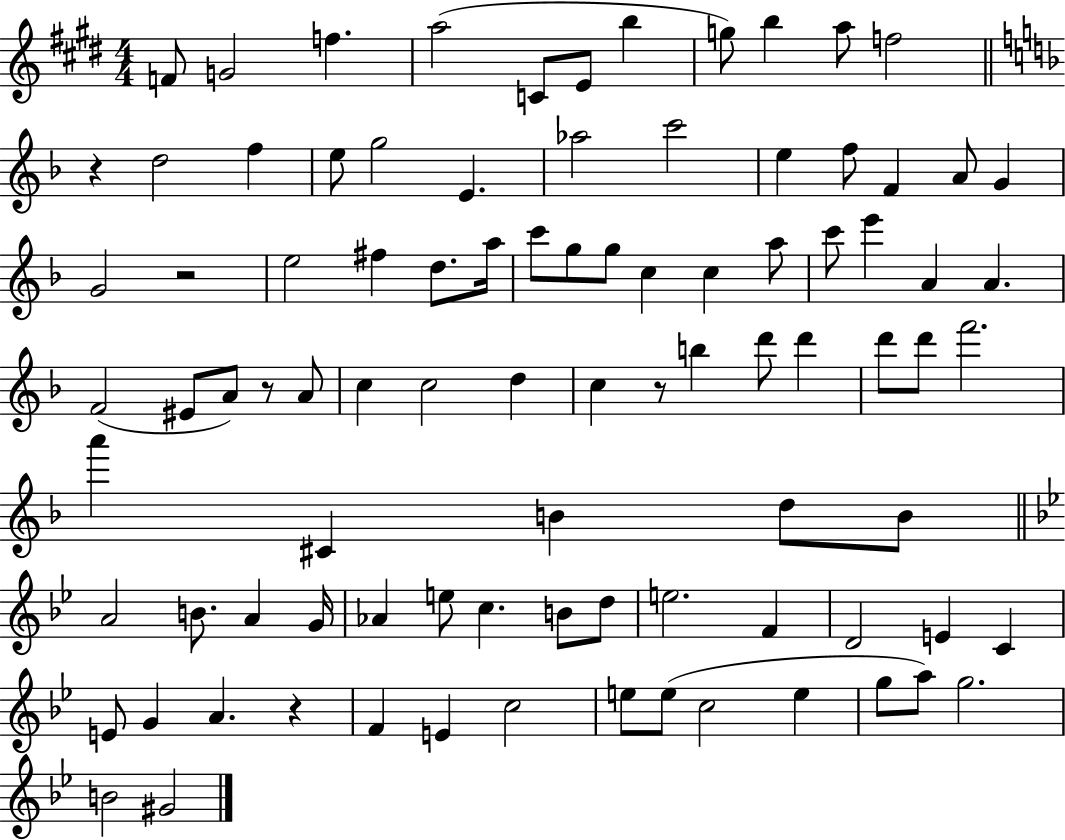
{
  \clef treble
  \numericTimeSignature
  \time 4/4
  \key e \major
  f'8 g'2 f''4. | a''2( c'8 e'8 b''4 | g''8) b''4 a''8 f''2 | \bar "||" \break \key f \major r4 d''2 f''4 | e''8 g''2 e'4. | aes''2 c'''2 | e''4 f''8 f'4 a'8 g'4 | \break g'2 r2 | e''2 fis''4 d''8. a''16 | c'''8 g''8 g''8 c''4 c''4 a''8 | c'''8 e'''4 a'4 a'4. | \break f'2( eis'8 a'8) r8 a'8 | c''4 c''2 d''4 | c''4 r8 b''4 d'''8 d'''4 | d'''8 d'''8 f'''2. | \break a'''4 cis'4 b'4 d''8 b'8 | \bar "||" \break \key bes \major a'2 b'8. a'4 g'16 | aes'4 e''8 c''4. b'8 d''8 | e''2. f'4 | d'2 e'4 c'4 | \break e'8 g'4 a'4. r4 | f'4 e'4 c''2 | e''8 e''8( c''2 e''4 | g''8 a''8) g''2. | \break b'2 gis'2 | \bar "|."
}